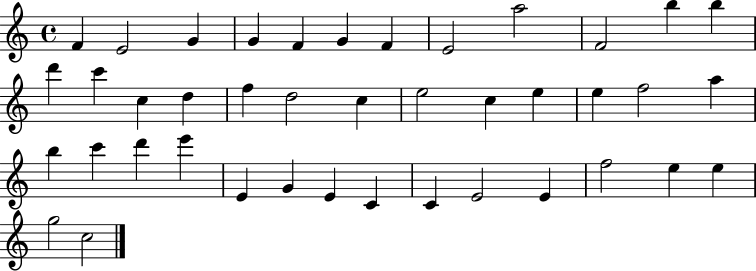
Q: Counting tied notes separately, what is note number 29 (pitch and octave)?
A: E6